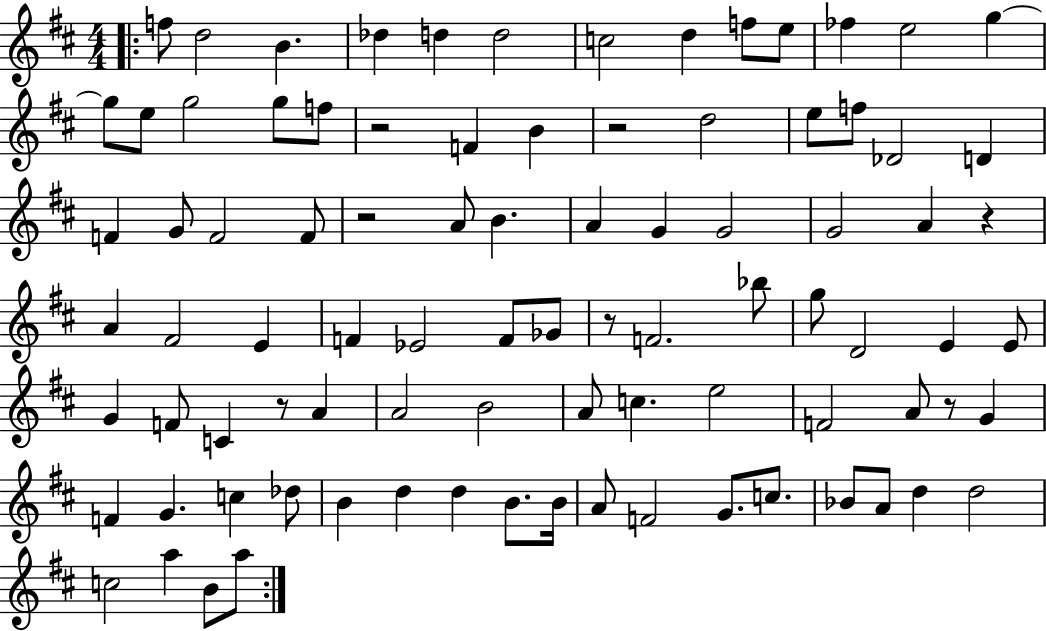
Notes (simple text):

F5/e D5/h B4/q. Db5/q D5/q D5/h C5/h D5/q F5/e E5/e Fb5/q E5/h G5/q G5/e E5/e G5/h G5/e F5/e R/h F4/q B4/q R/h D5/h E5/e F5/e Db4/h D4/q F4/q G4/e F4/h F4/e R/h A4/e B4/q. A4/q G4/q G4/h G4/h A4/q R/q A4/q F#4/h E4/q F4/q Eb4/h F4/e Gb4/e R/e F4/h. Bb5/e G5/e D4/h E4/q E4/e G4/q F4/e C4/q R/e A4/q A4/h B4/h A4/e C5/q. E5/h F4/h A4/e R/e G4/q F4/q G4/q. C5/q Db5/e B4/q D5/q D5/q B4/e. B4/s A4/e F4/h G4/e. C5/e. Bb4/e A4/e D5/q D5/h C5/h A5/q B4/e A5/e